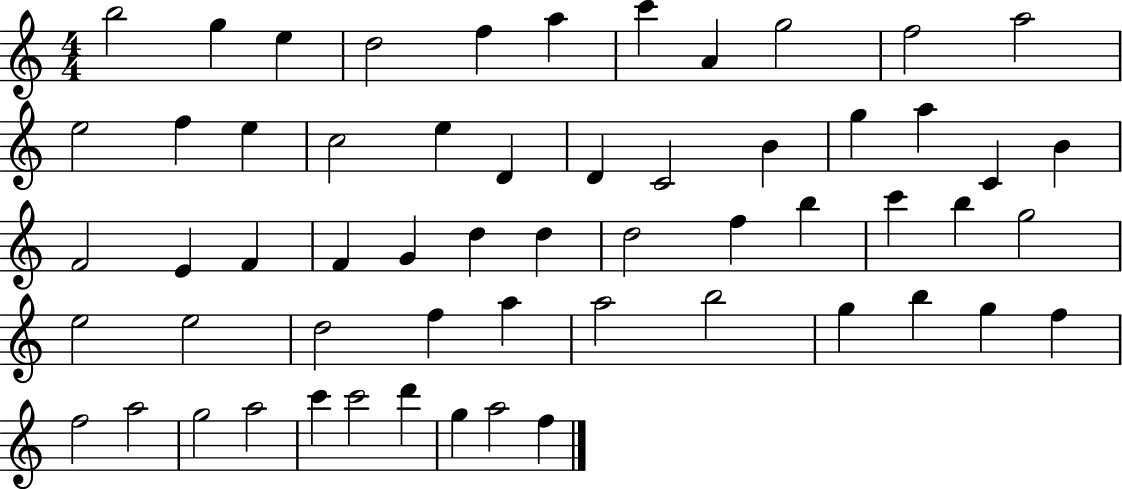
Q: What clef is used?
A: treble